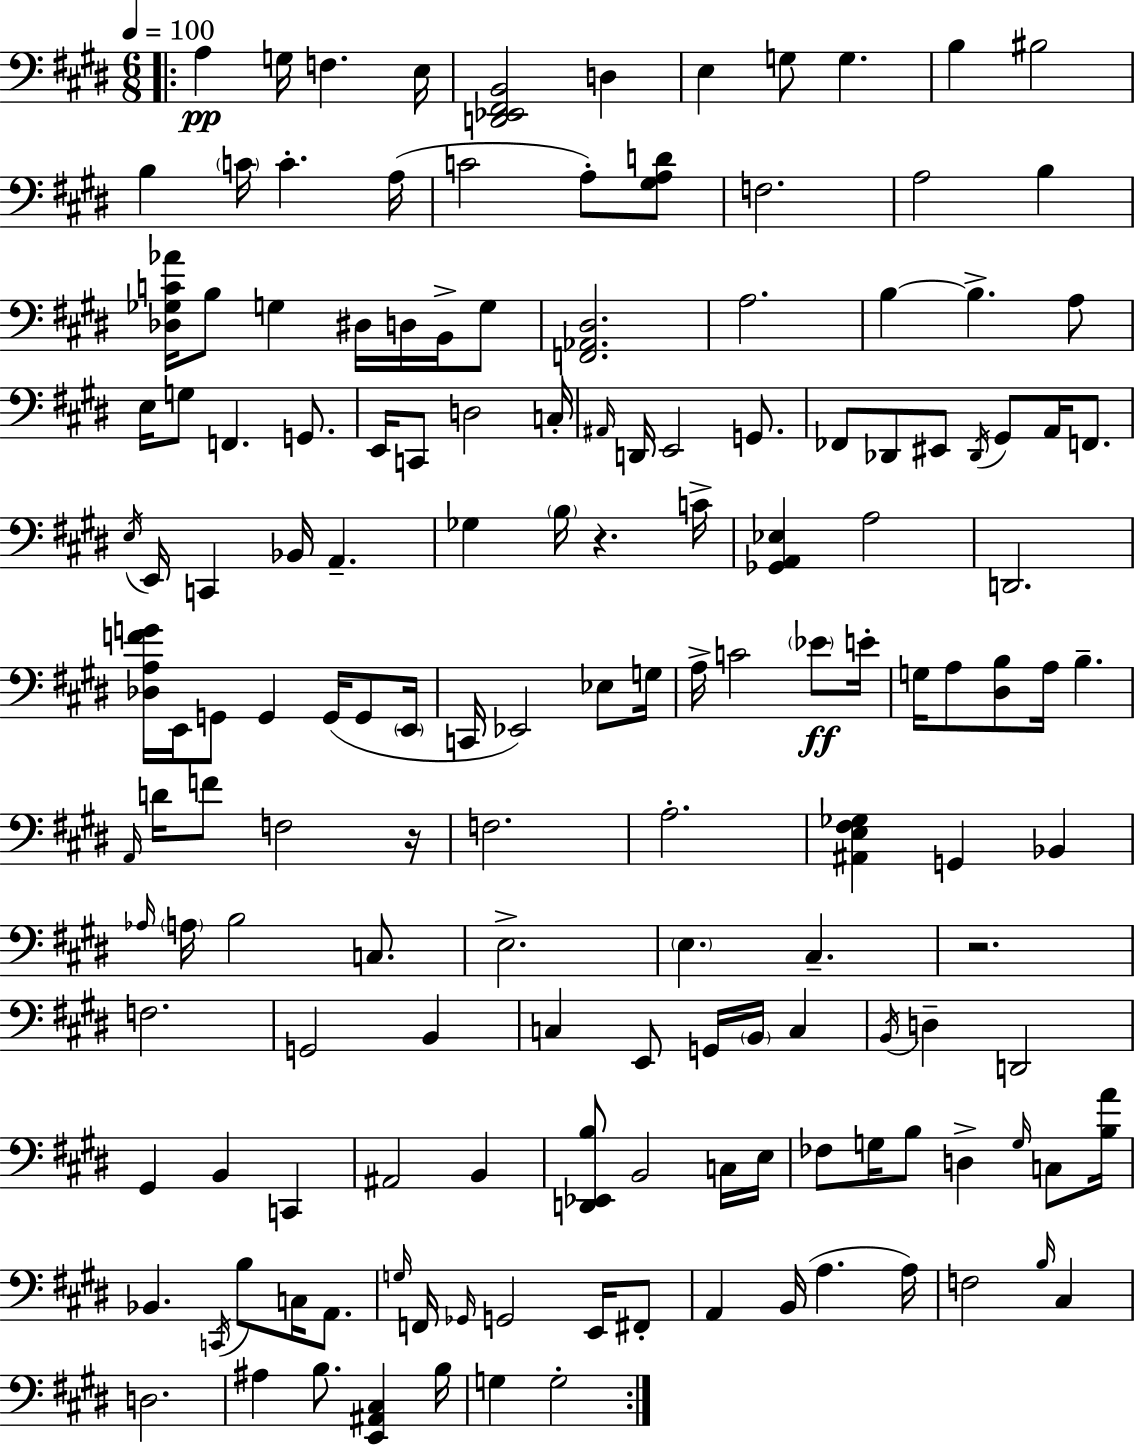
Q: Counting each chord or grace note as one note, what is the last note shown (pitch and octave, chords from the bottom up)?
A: G3